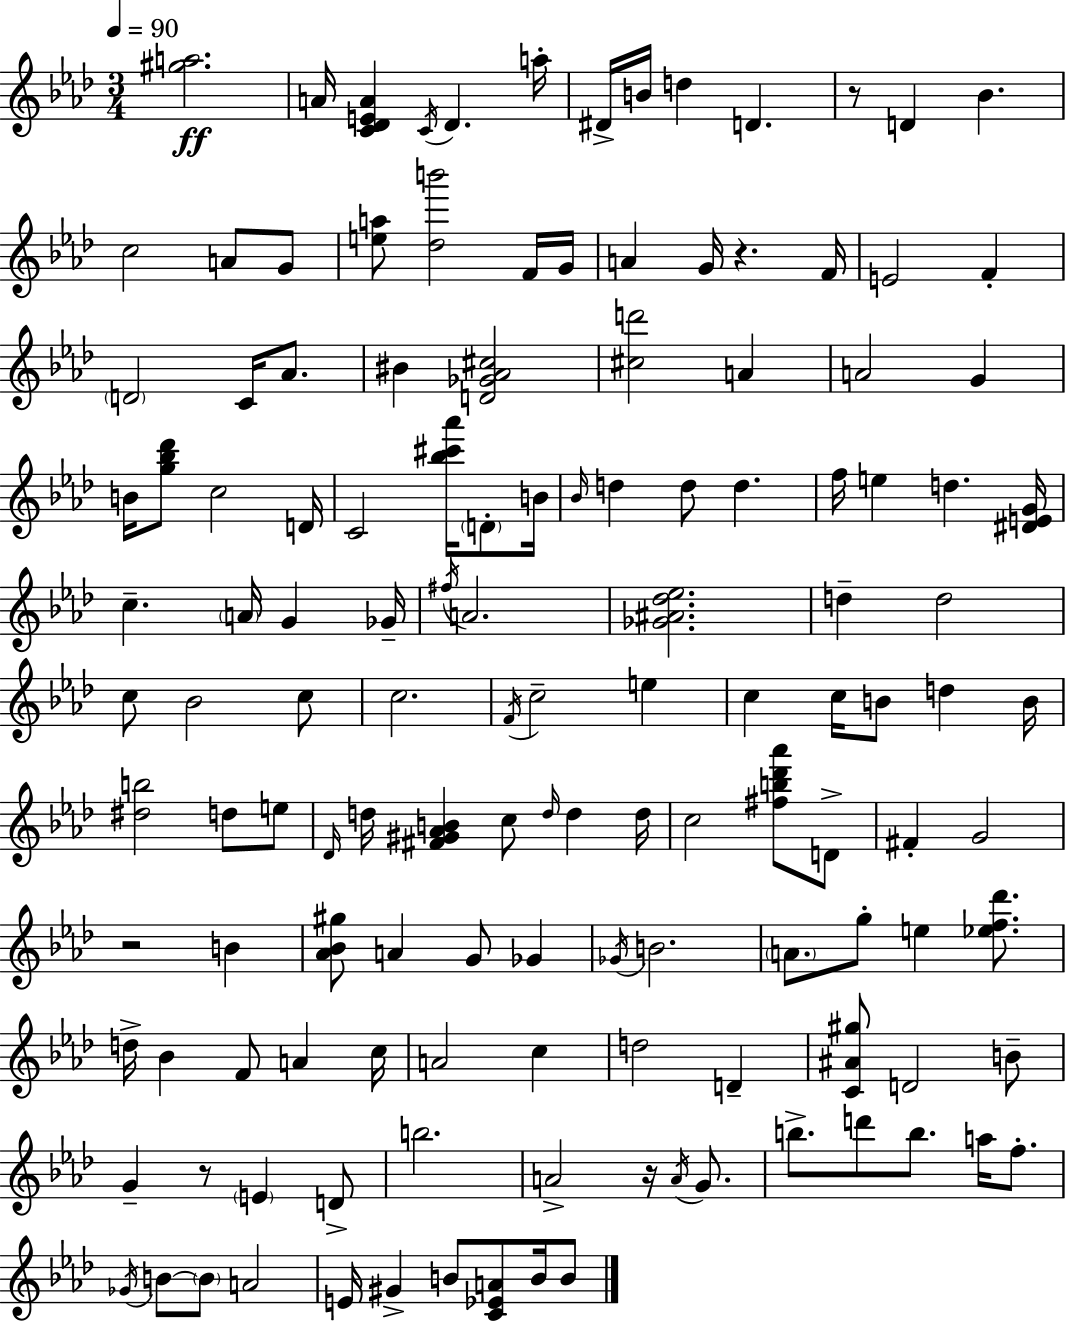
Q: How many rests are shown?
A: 5